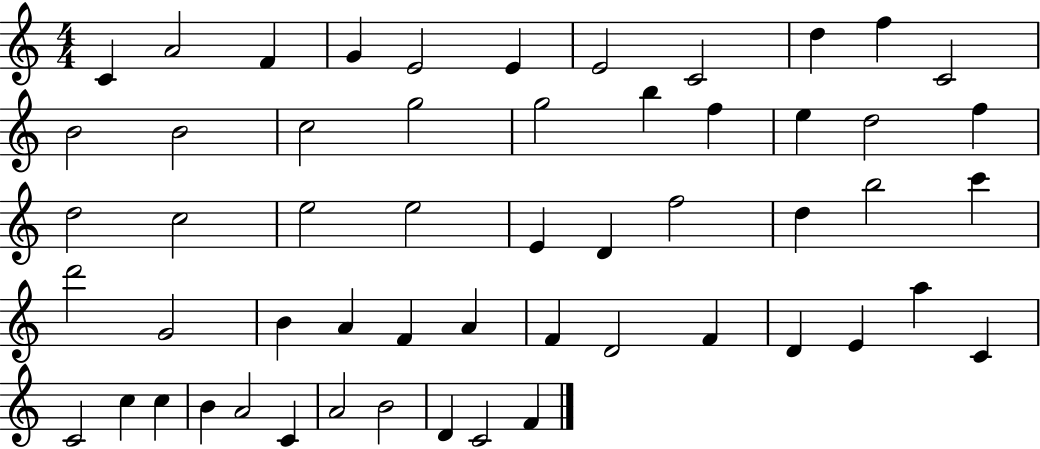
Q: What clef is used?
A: treble